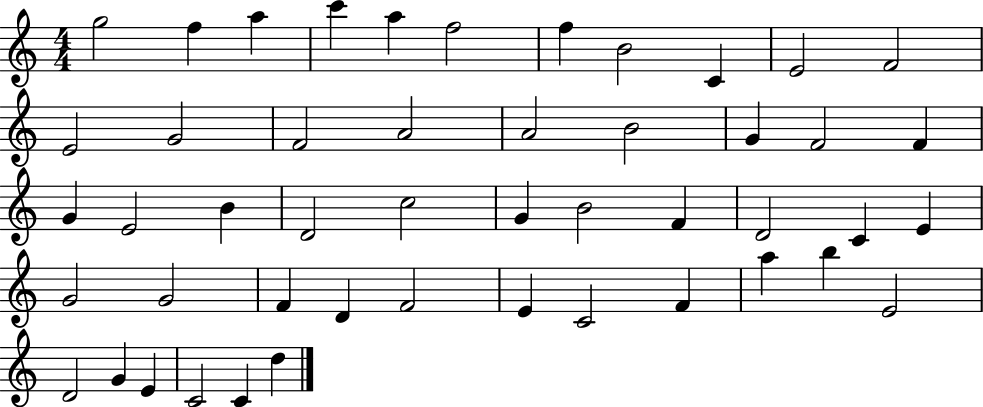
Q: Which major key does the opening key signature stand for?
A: C major